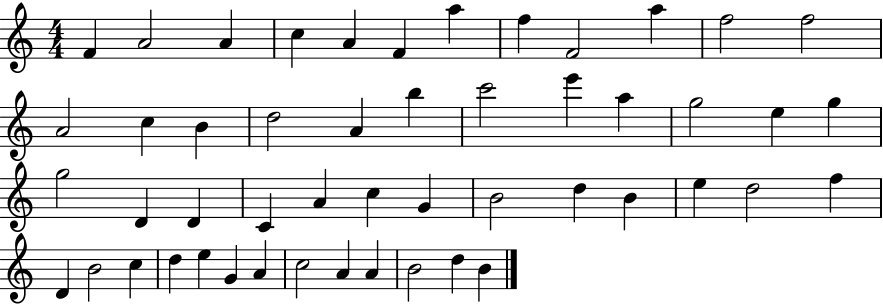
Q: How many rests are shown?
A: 0